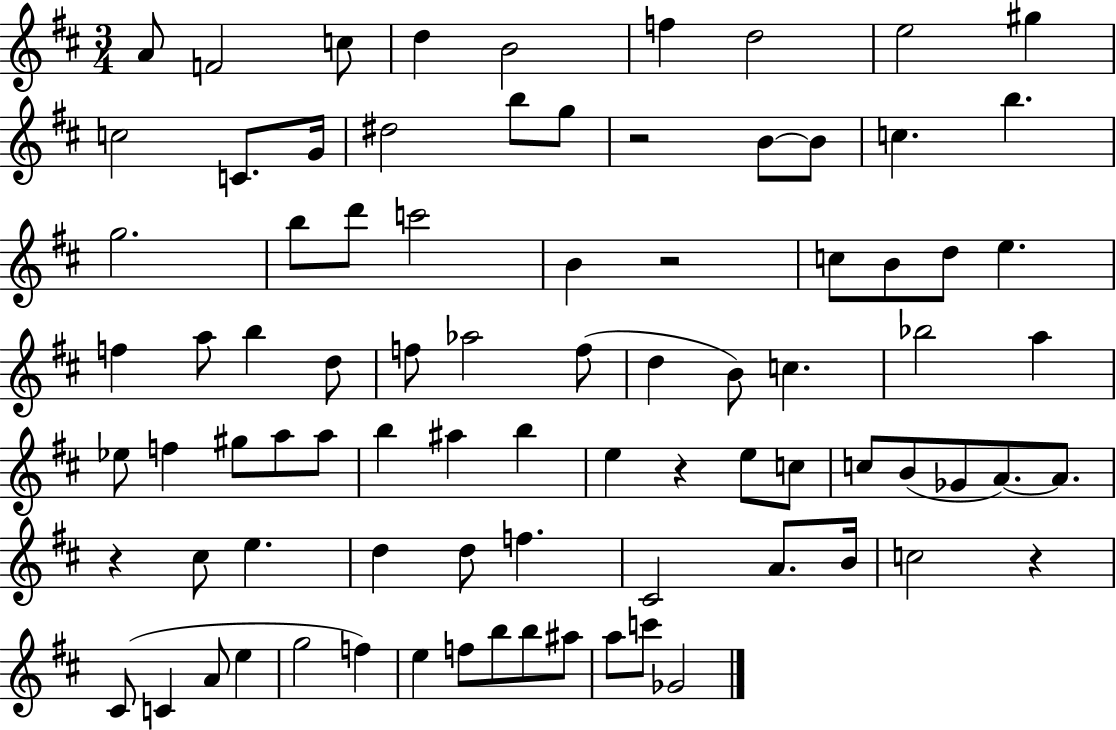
A4/e F4/h C5/e D5/q B4/h F5/q D5/h E5/h G#5/q C5/h C4/e. G4/s D#5/h B5/e G5/e R/h B4/e B4/e C5/q. B5/q. G5/h. B5/e D6/e C6/h B4/q R/h C5/e B4/e D5/e E5/q. F5/q A5/e B5/q D5/e F5/e Ab5/h F5/e D5/q B4/e C5/q. Bb5/h A5/q Eb5/e F5/q G#5/e A5/e A5/e B5/q A#5/q B5/q E5/q R/q E5/e C5/e C5/e B4/e Gb4/e A4/e. A4/e. R/q C#5/e E5/q. D5/q D5/e F5/q. C#4/h A4/e. B4/s C5/h R/q C#4/e C4/q A4/e E5/q G5/h F5/q E5/q F5/e B5/e B5/e A#5/e A5/e C6/e Gb4/h